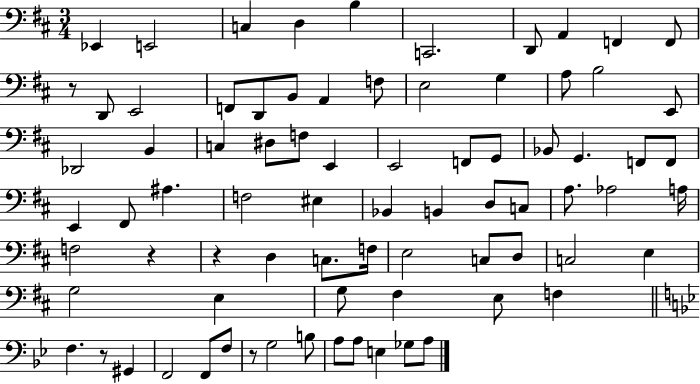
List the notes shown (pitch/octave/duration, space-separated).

Eb2/q E2/h C3/q D3/q B3/q C2/h. D2/e A2/q F2/q F2/e R/e D2/e E2/h F2/e D2/e B2/e A2/q F3/e E3/h G3/q A3/e B3/h E2/e Db2/h B2/q C3/q D#3/e F3/e E2/q E2/h F2/e G2/e Bb2/e G2/q. F2/e F2/e E2/q F#2/e A#3/q. F3/h E#3/q Bb2/q B2/q D3/e C3/e A3/e. Ab3/h A3/s F3/h R/q R/q D3/q C3/e. F3/s E3/h C3/e D3/e C3/h E3/q G3/h E3/q G3/e F#3/q E3/e F3/q F3/q. R/e G#2/q F2/h F2/e F3/e R/e G3/h B3/e A3/e A3/e E3/q Gb3/e A3/e